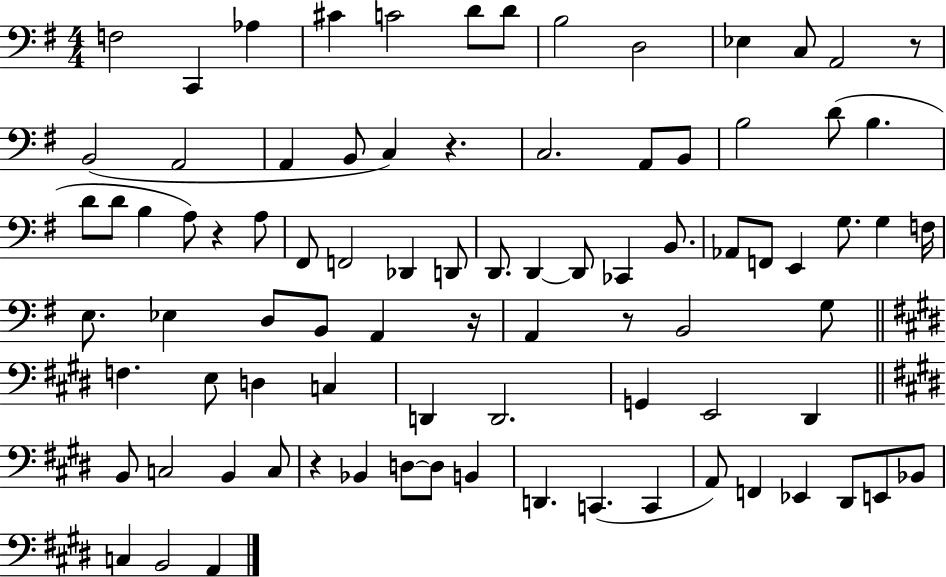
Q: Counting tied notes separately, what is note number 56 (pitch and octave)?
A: D2